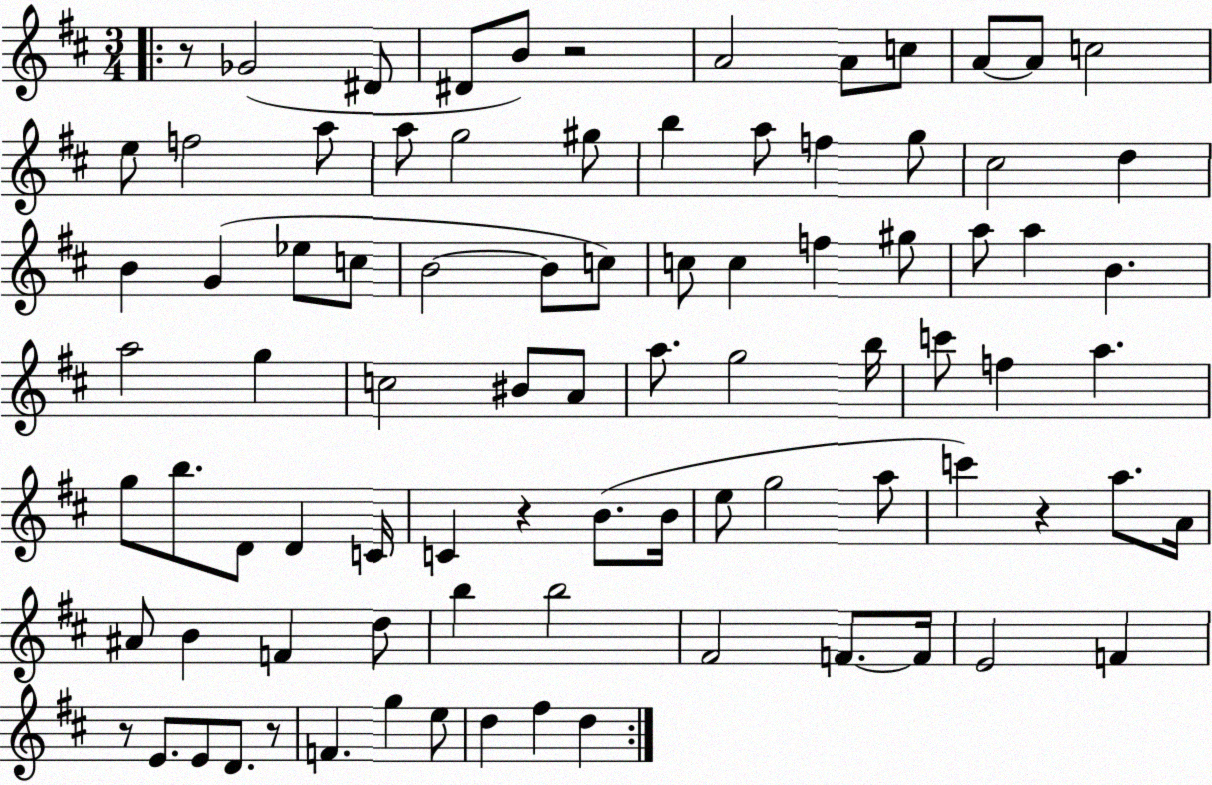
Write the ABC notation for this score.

X:1
T:
M:3/4
L:1/8
K:D
|: z (_G4 ^D | ^D B) z4 | A4 A =c | A- A =c4 |
e =f4 a | a g4 ^g | b2 a =f2 g | c4 d2 |
B2 (G2 _e =c | B4- B =c) | =c =c2 =f2 ^g | a a2 B3 |
a4 g2 | =c4 ^B A | a3/2 g4 b/2 | =c' =f2 a3 |
g b3/2 D D2 =C/2 | =C2 z2 (B3/2 B/2 | e g4 a | =c'2) z2 a3/2 A/2 |
^A B2 =F2 d | b2 b4 | F4 =F3/2- =F/2 | E4 =F2 |
z E3/2 E D3/2 z | =F3 g2 e | d2 f2 d2 :|